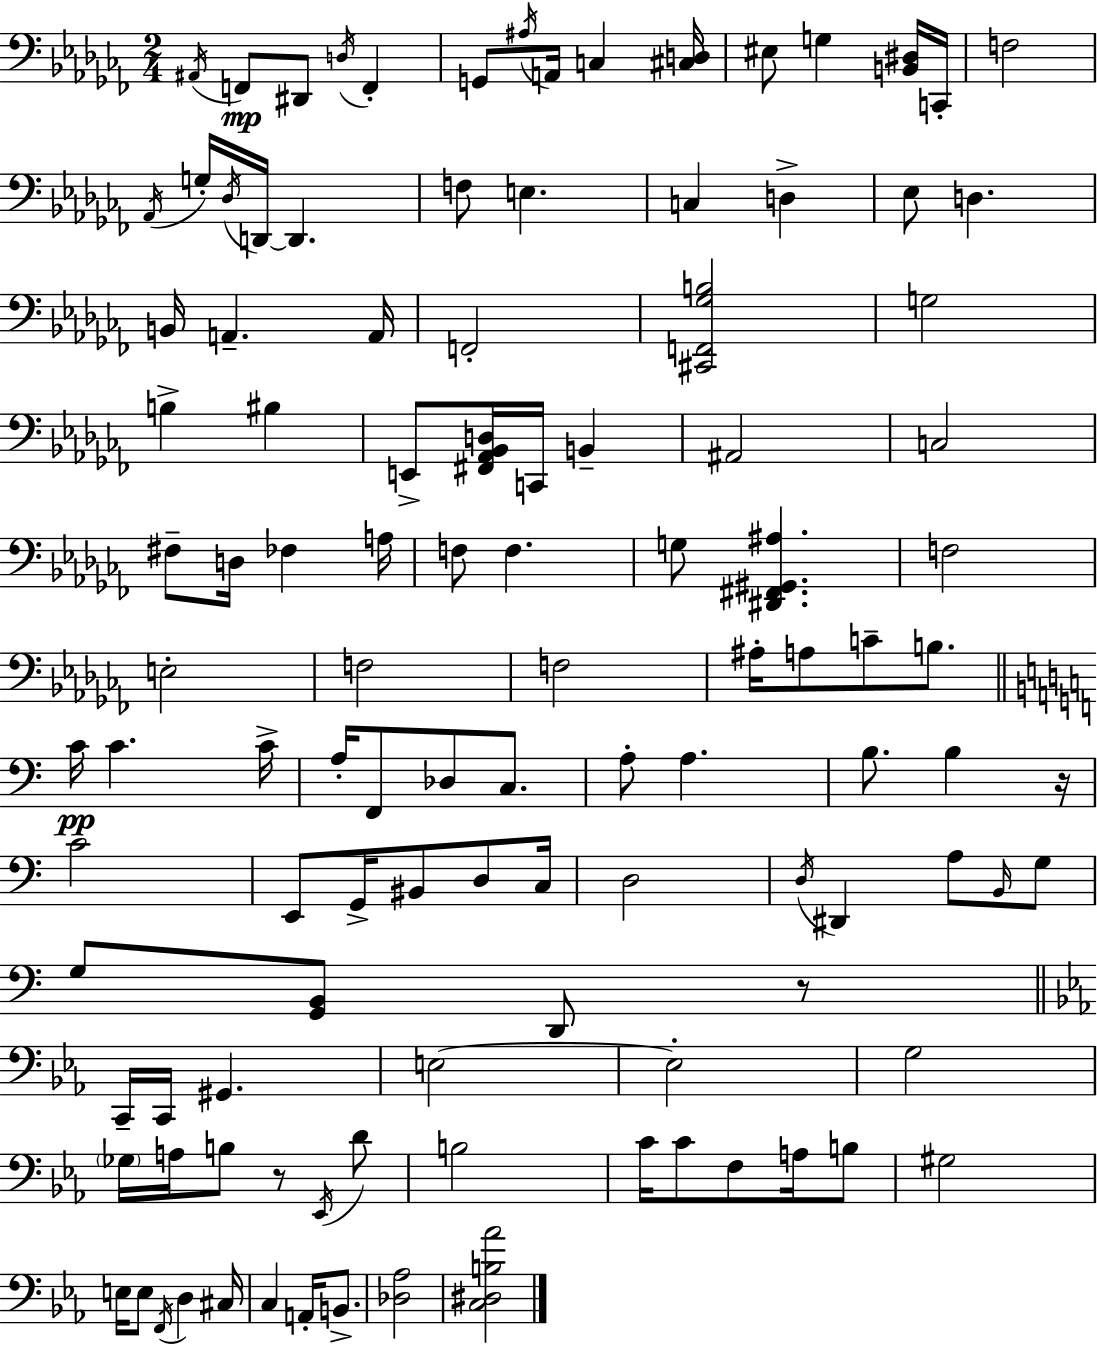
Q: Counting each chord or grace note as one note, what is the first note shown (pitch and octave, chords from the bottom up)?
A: A#2